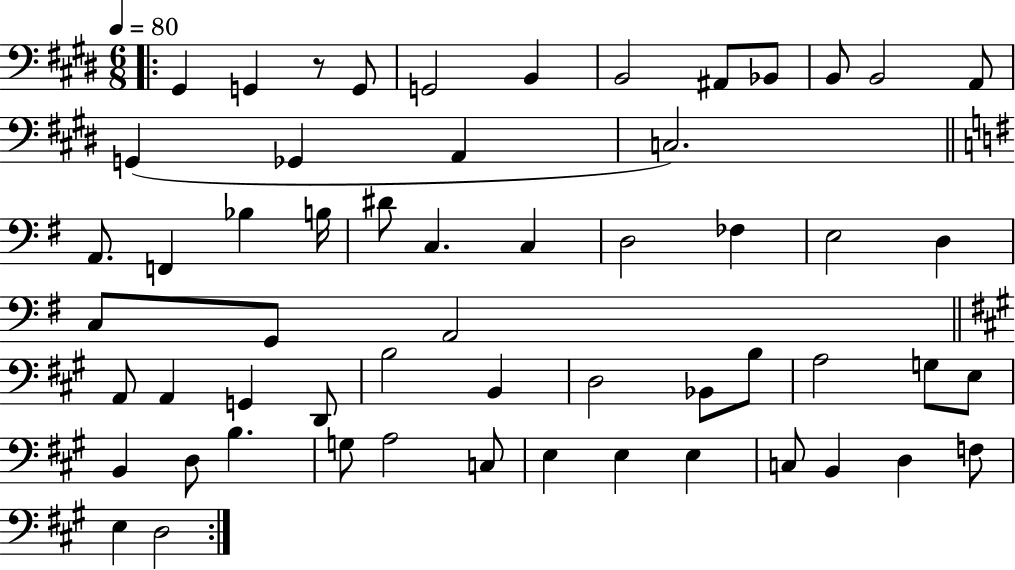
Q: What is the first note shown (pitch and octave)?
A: G#2